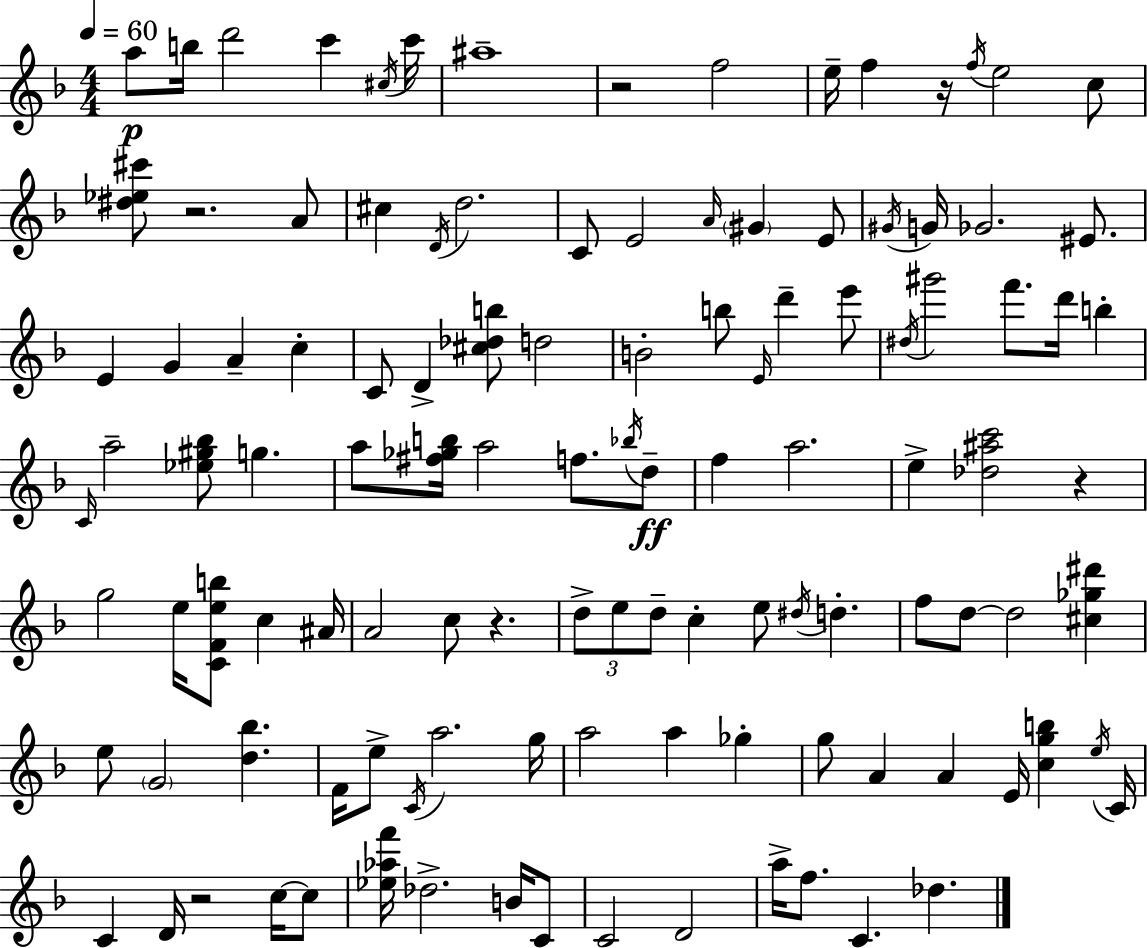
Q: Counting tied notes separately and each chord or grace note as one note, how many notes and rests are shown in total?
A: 115